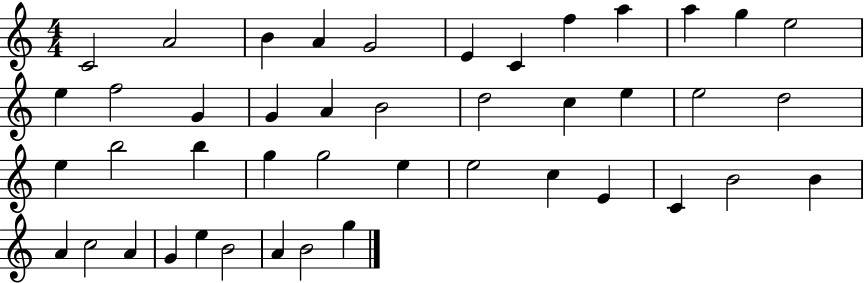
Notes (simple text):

C4/h A4/h B4/q A4/q G4/h E4/q C4/q F5/q A5/q A5/q G5/q E5/h E5/q F5/h G4/q G4/q A4/q B4/h D5/h C5/q E5/q E5/h D5/h E5/q B5/h B5/q G5/q G5/h E5/q E5/h C5/q E4/q C4/q B4/h B4/q A4/q C5/h A4/q G4/q E5/q B4/h A4/q B4/h G5/q